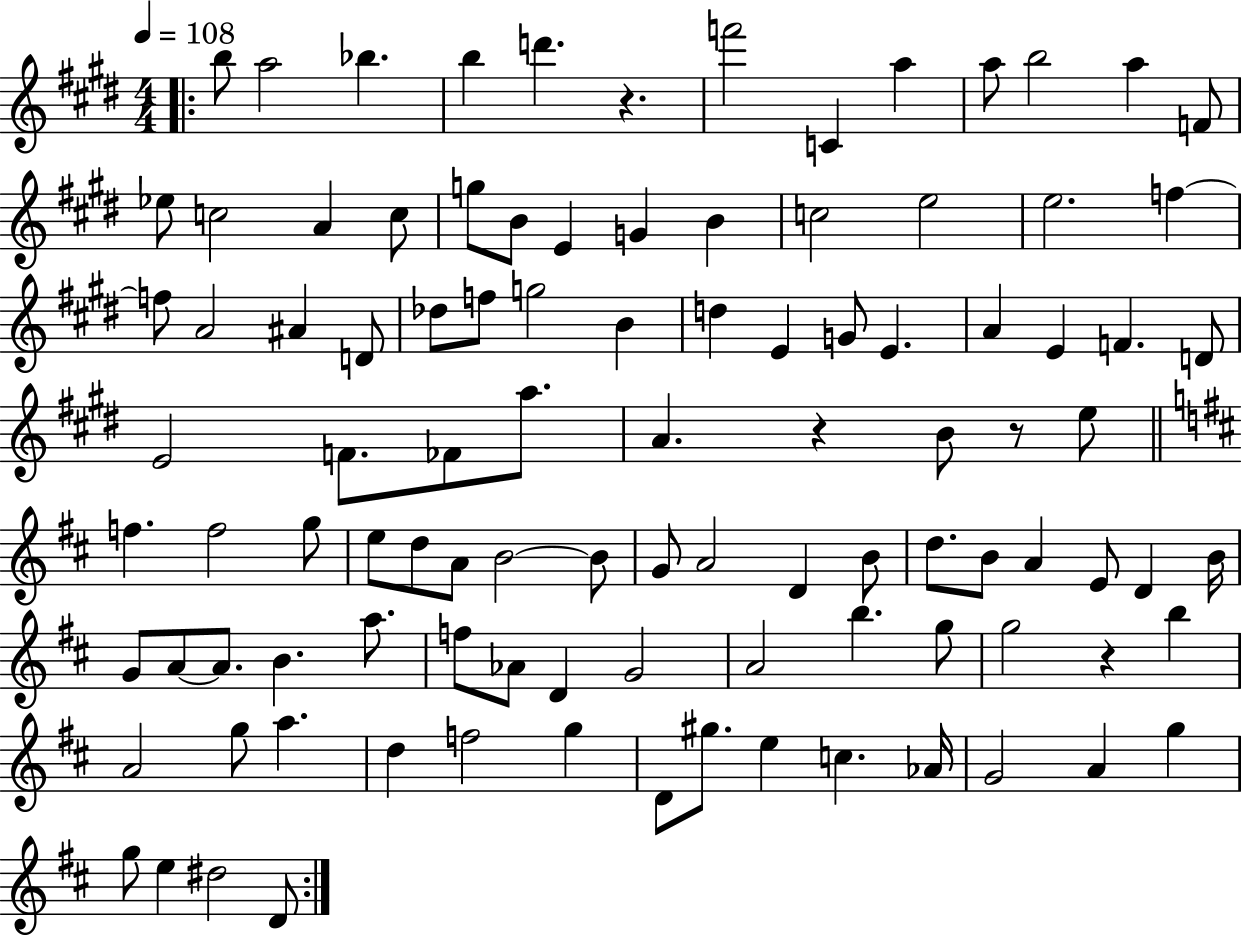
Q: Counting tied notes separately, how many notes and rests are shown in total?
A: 102